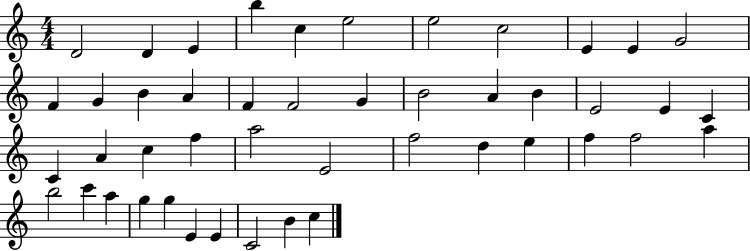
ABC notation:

X:1
T:
M:4/4
L:1/8
K:C
D4 D2 E2 | b2 c2 e4 | e4 c4 | E2 E2 G4 |
F2 G2 B2 A2 | F2 F4 G2 | B4 A2 B2 | E4 E2 C2 |
C2 A2 c2 f2 | a4 E4 | f4 d2 e2 | f2 f4 a2 |
b4 c'2 a2 | g2 g2 E2 E2 | C4 B2 c2 |]